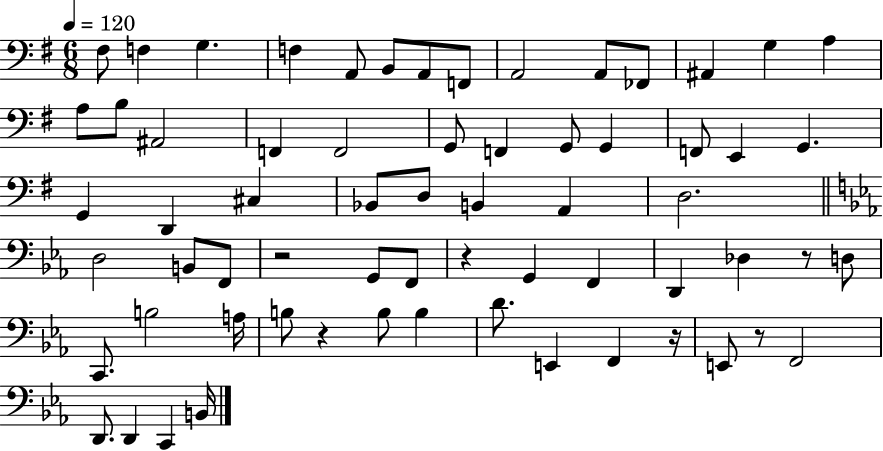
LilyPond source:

{
  \clef bass
  \numericTimeSignature
  \time 6/8
  \key g \major
  \tempo 4 = 120
  fis8 f4 g4. | f4 a,8 b,8 a,8 f,8 | a,2 a,8 fes,8 | ais,4 g4 a4 | \break a8 b8 ais,2 | f,4 f,2 | g,8 f,4 g,8 g,4 | f,8 e,4 g,4. | \break g,4 d,4 cis4 | bes,8 d8 b,4 a,4 | d2. | \bar "||" \break \key c \minor d2 b,8 f,8 | r2 g,8 f,8 | r4 g,4 f,4 | d,4 des4 r8 d8 | \break c,8. b2 a16 | b8 r4 b8 b4 | d'8. e,4 f,4 r16 | e,8 r8 f,2 | \break d,8. d,4 c,4 b,16 | \bar "|."
}